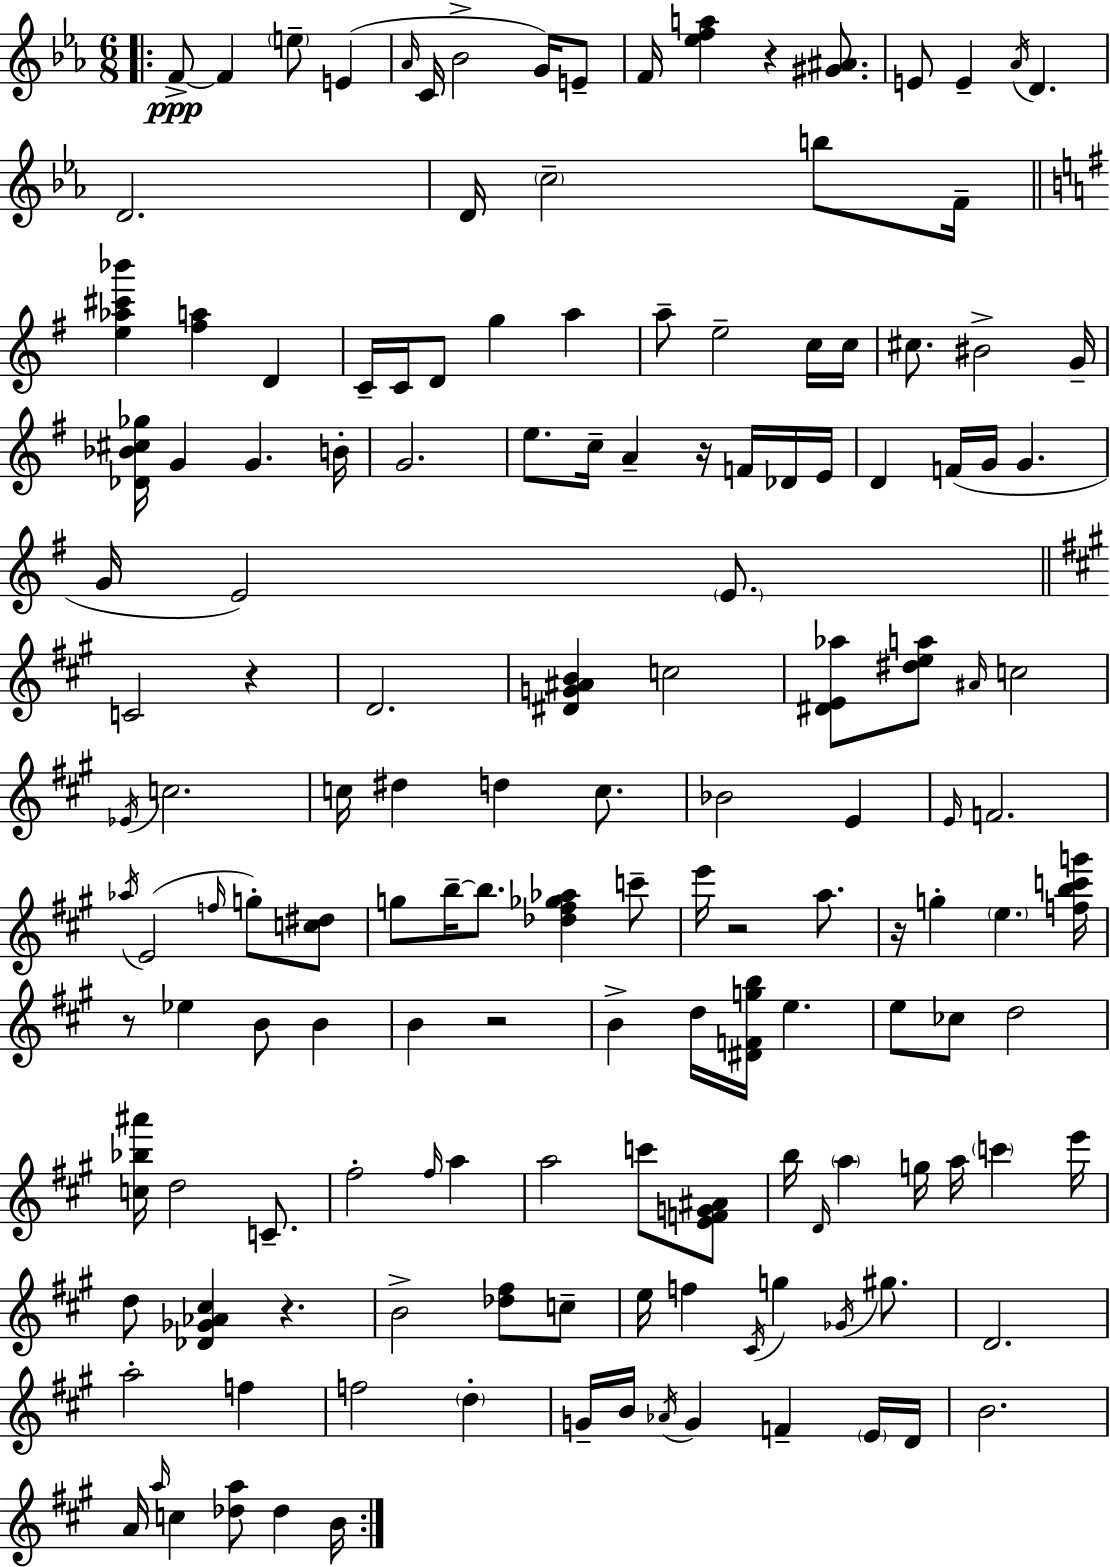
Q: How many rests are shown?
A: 8